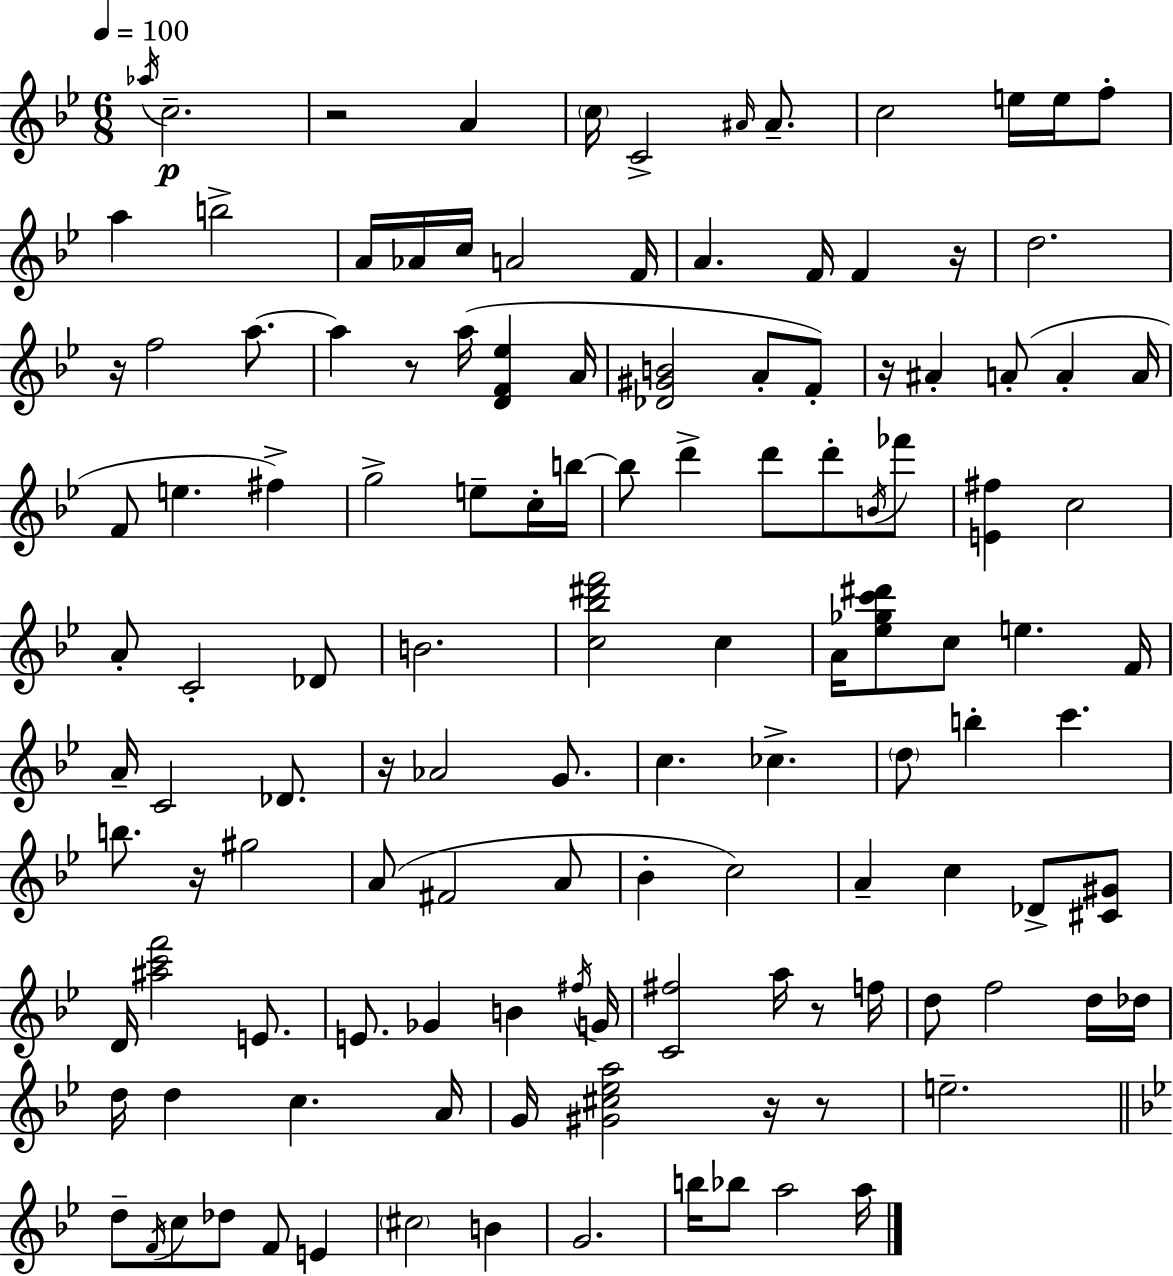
{
  \clef treble
  \numericTimeSignature
  \time 6/8
  \key bes \major
  \tempo 4 = 100
  \acciaccatura { aes''16 }\p c''2.-- | r2 a'4 | \parenthesize c''16 c'2-> \grace { ais'16 } ais'8.-- | c''2 e''16 e''16 f''8-. | \break a''4 b''2-> | a'16 aes'16 c''16 a'2 f'16 | a'4. f'16 f'4 r16 | d''2. | \break r16 f''2 a''8.~ | a''4 r8 a''16( <d' f' ees''>4 a'16 | <des' gis' b'>2 a'8-. f'8-.) | r16 ais'4-. a'8-.( a'4-. a'16 | \break f'8 e''4. fis''4->) | g''2-> e''8-- c''16-. b''16~ | b''8 d'''4-> d'''8 d'''8-. \acciaccatura { b'16 } fes'''8 | <e' fis''>4 c''2 | \break a'8-. c'2-. des'8 | b'2. | <c'' bes'' dis''' f'''>2 c''4 | a'16 <ees'' ges'' c''' dis'''>8 c''8 e''4. f'16 | \break a'16-- c'2 des'8. | r16 aes'2 g'8. | c''4. ces''4.-> | \parenthesize d''8 b''4-. c'''4. | \break b''8. r16 gis''2 | a'8( fis'2 a'8 | bes'4-. c''2) | a'4-- c''4 des'8-> <cis' gis'>8 | \break d'16 <ais'' c''' f'''>2 e'8. | e'8. ges'4 b'4 \acciaccatura { fis''16 } g'16 | <c' fis''>2 a''16 r8 f''16 | d''8 f''2 d''16 des''16 | \break d''16 d''4 c''4. a'16 | g'16 <gis' cis'' ees'' a''>2 r16 r8 | e''2.-- | \bar "||" \break \key bes \major d''8-- \acciaccatura { f'16 } c''8 des''8 f'8 e'4 | \parenthesize cis''2 b'4 | g'2. | b''16 bes''8 a''2 a''16 | \break \bar "|."
}